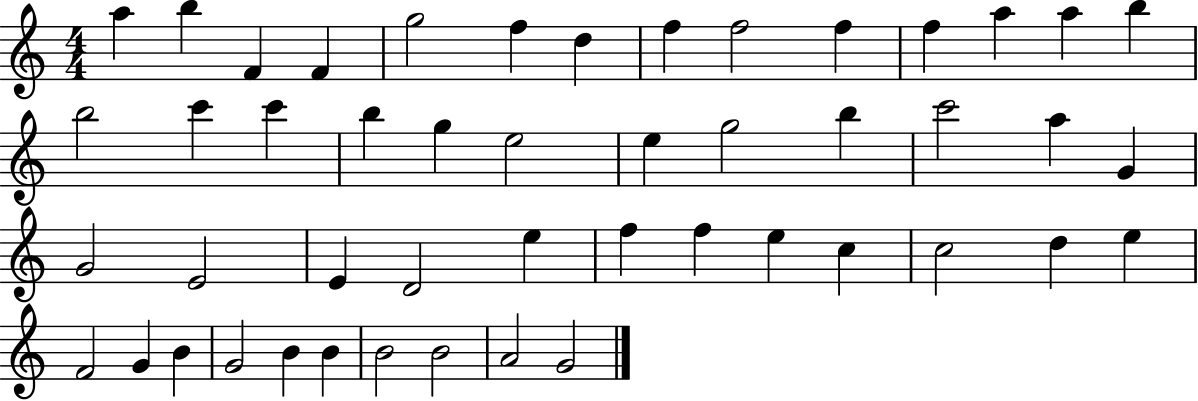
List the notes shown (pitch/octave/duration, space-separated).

A5/q B5/q F4/q F4/q G5/h F5/q D5/q F5/q F5/h F5/q F5/q A5/q A5/q B5/q B5/h C6/q C6/q B5/q G5/q E5/h E5/q G5/h B5/q C6/h A5/q G4/q G4/h E4/h E4/q D4/h E5/q F5/q F5/q E5/q C5/q C5/h D5/q E5/q F4/h G4/q B4/q G4/h B4/q B4/q B4/h B4/h A4/h G4/h